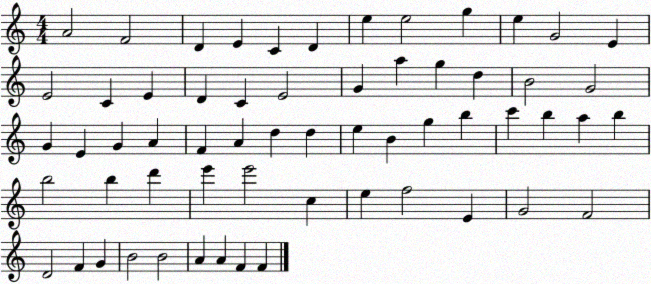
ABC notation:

X:1
T:
M:4/4
L:1/8
K:C
A4 F4 | D2 E2 C2 D2 | e2 e4 g2 | e2 G4 E2 |
E4 C2 E2 | D2 C2 E4 | G2 a2 g2 d2 | B4 G4 |
G2 E2 G2 A2 | F2 A2 d2 d2 | e2 B2 g2 b2 | c'2 b2 a2 b2 |
b4 b2 d'2 | e'2 e'4 c2 | e2 f4 E2 | G4 F4 |
D4 F2 G2 | B4 B4 | A2 A2 F2 F2 |]